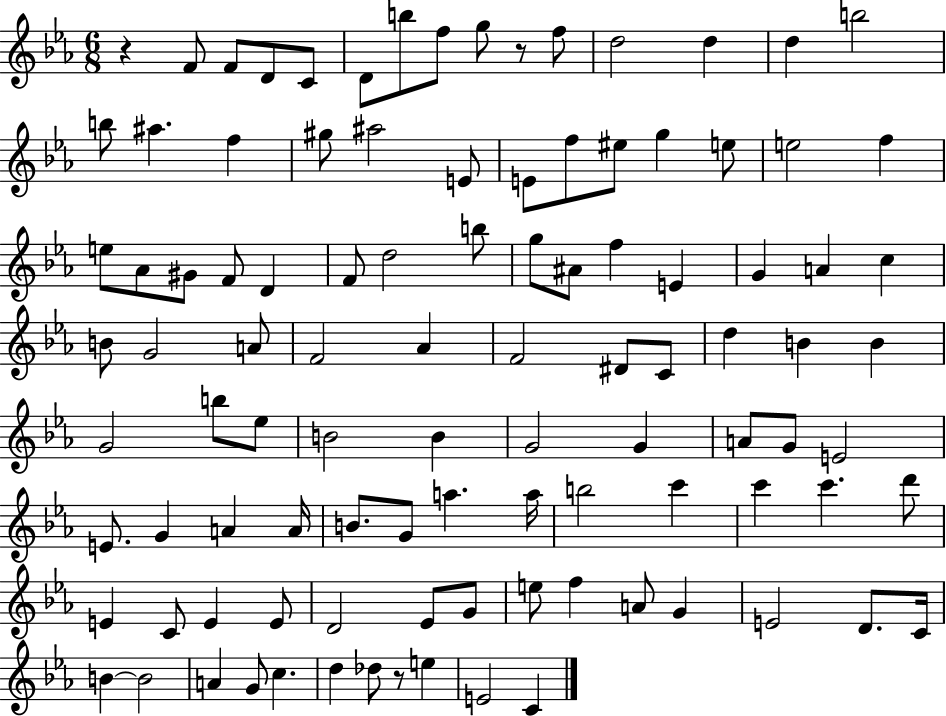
R/q F4/e F4/e D4/e C4/e D4/e B5/e F5/e G5/e R/e F5/e D5/h D5/q D5/q B5/h B5/e A#5/q. F5/q G#5/e A#5/h E4/e E4/e F5/e E#5/e G5/q E5/e E5/h F5/q E5/e Ab4/e G#4/e F4/e D4/q F4/e D5/h B5/e G5/e A#4/e F5/q E4/q G4/q A4/q C5/q B4/e G4/h A4/e F4/h Ab4/q F4/h D#4/e C4/e D5/q B4/q B4/q G4/h B5/e Eb5/e B4/h B4/q G4/h G4/q A4/e G4/e E4/h E4/e. G4/q A4/q A4/s B4/e. G4/e A5/q. A5/s B5/h C6/q C6/q C6/q. D6/e E4/q C4/e E4/q E4/e D4/h Eb4/e G4/e E5/e F5/q A4/e G4/q E4/h D4/e. C4/s B4/q B4/h A4/q G4/e C5/q. D5/q Db5/e R/e E5/q E4/h C4/q